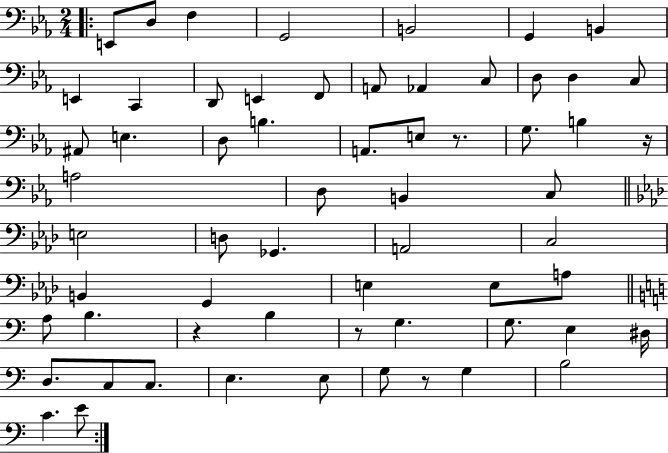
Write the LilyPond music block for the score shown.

{
  \clef bass
  \numericTimeSignature
  \time 2/4
  \key ees \major
  \repeat volta 2 { \bar ".|:" e,8 d8 f4 | g,2 | b,2 | g,4 b,4 | \break e,4 c,4 | d,8 e,4 f,8 | a,8 aes,4 c8 | d8 d4 c8 | \break ais,8 e4. | d8 b4. | a,8. e8 r8. | g8. b4 r16 | \break a2 | d8 b,4 c8 | \bar "||" \break \key f \minor e2 | d8 ges,4. | a,2 | c2 | \break b,4 g,4 | e4 e8 a8 | \bar "||" \break \key c \major a8 b4. | r4 b4 | r8 g4. | g8. e4 dis16 | \break d8. c8 c8. | e4. e8 | g8 r8 g4 | b2 | \break c'4. e'8 | }
}